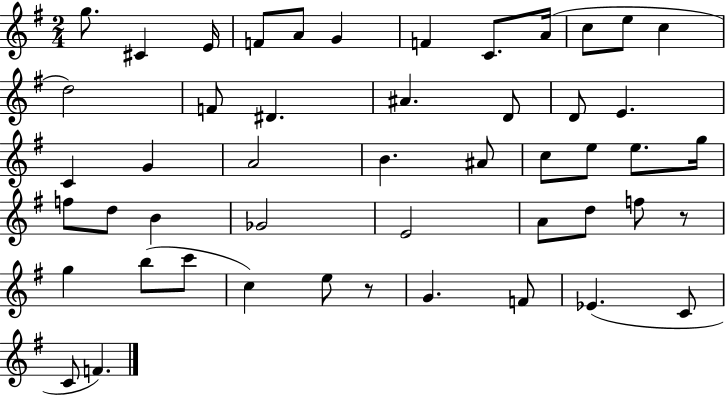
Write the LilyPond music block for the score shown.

{
  \clef treble
  \numericTimeSignature
  \time 2/4
  \key g \major
  g''8. cis'4 e'16 | f'8 a'8 g'4 | f'4 c'8. a'16( | c''8 e''8 c''4 | \break d''2) | f'8 dis'4. | ais'4. d'8 | d'8 e'4. | \break c'4 g'4 | a'2 | b'4. ais'8 | c''8 e''8 e''8. g''16 | \break f''8 d''8 b'4 | ges'2 | e'2 | a'8 d''8 f''8 r8 | \break g''4 b''8( c'''8 | c''4) e''8 r8 | g'4. f'8 | ees'4.( c'8 | \break c'8 f'4.) | \bar "|."
}